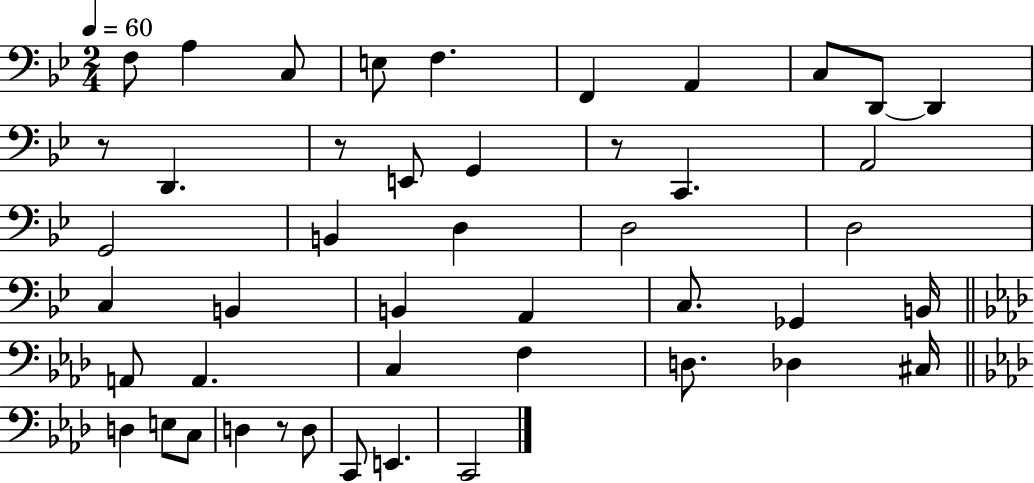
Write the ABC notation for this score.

X:1
T:
M:2/4
L:1/8
Q:1/4=60
K:Bb clef=bass
F, A,2 C, | =E, F,3 | F,,2 A,,2 | C, D,,- D,,2 |
z D,,3 | z =E,, G,,2 | z C,,3 | A,,4 |
G,,4 | =B,,2 D,2 | D,4 | D,4 |
C,2 =B,,2 | =B,,2 A,,2 | C,3/2 _G,,2 =B,,/2 ||
K:Ab clef=bass
=A,, =A,,3 | C,2 F,2 | =D,3/2 _D,2 ^C,/2 ||
K:Ab clef=bass
=D,2 =E, C, | =D,2 z =D, | C,, =E,,3 | C,,4 |]